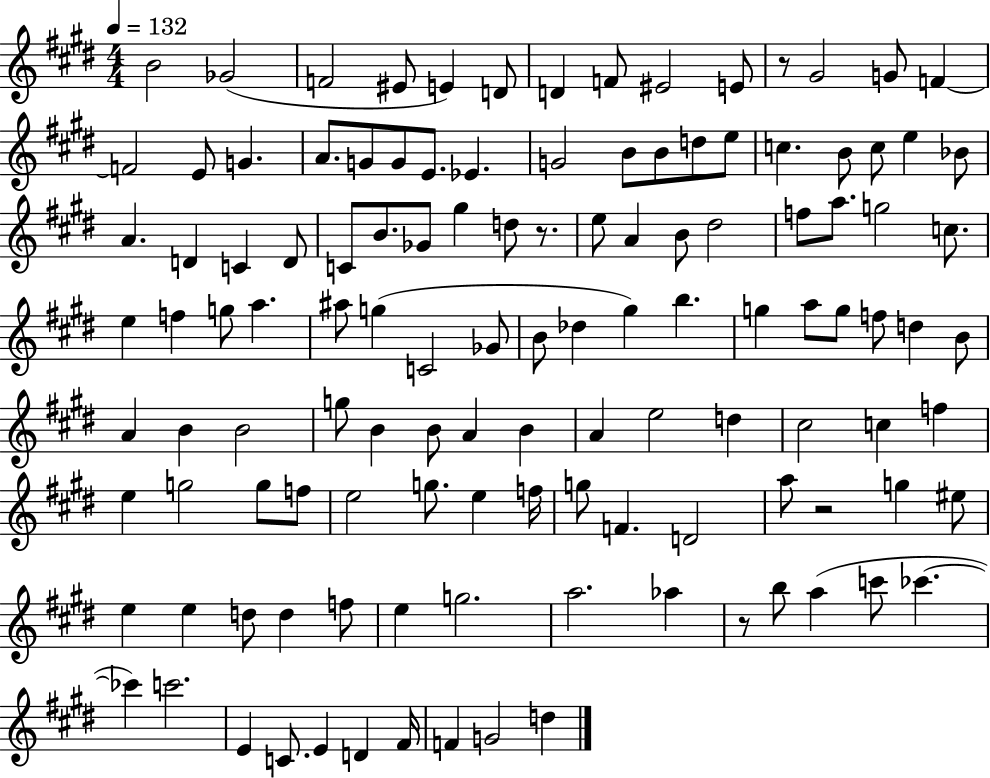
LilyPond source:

{
  \clef treble
  \numericTimeSignature
  \time 4/4
  \key e \major
  \tempo 4 = 132
  b'2 ges'2( | f'2 eis'8 e'4) d'8 | d'4 f'8 eis'2 e'8 | r8 gis'2 g'8 f'4~ | \break f'2 e'8 g'4. | a'8. g'8 g'8 e'8. ees'4. | g'2 b'8 b'8 d''8 e''8 | c''4. b'8 c''8 e''4 bes'8 | \break a'4. d'4 c'4 d'8 | c'8 b'8. ges'8 gis''4 d''8 r8. | e''8 a'4 b'8 dis''2 | f''8 a''8. g''2 c''8. | \break e''4 f''4 g''8 a''4. | ais''8 g''4( c'2 ges'8 | b'8 des''4 gis''4) b''4. | g''4 a''8 g''8 f''8 d''4 b'8 | \break a'4 b'4 b'2 | g''8 b'4 b'8 a'4 b'4 | a'4 e''2 d''4 | cis''2 c''4 f''4 | \break e''4 g''2 g''8 f''8 | e''2 g''8. e''4 f''16 | g''8 f'4. d'2 | a''8 r2 g''4 eis''8 | \break e''4 e''4 d''8 d''4 f''8 | e''4 g''2. | a''2. aes''4 | r8 b''8 a''4( c'''8 ces'''4.~ | \break ces'''4) c'''2. | e'4 c'8. e'4 d'4 fis'16 | f'4 g'2 d''4 | \bar "|."
}